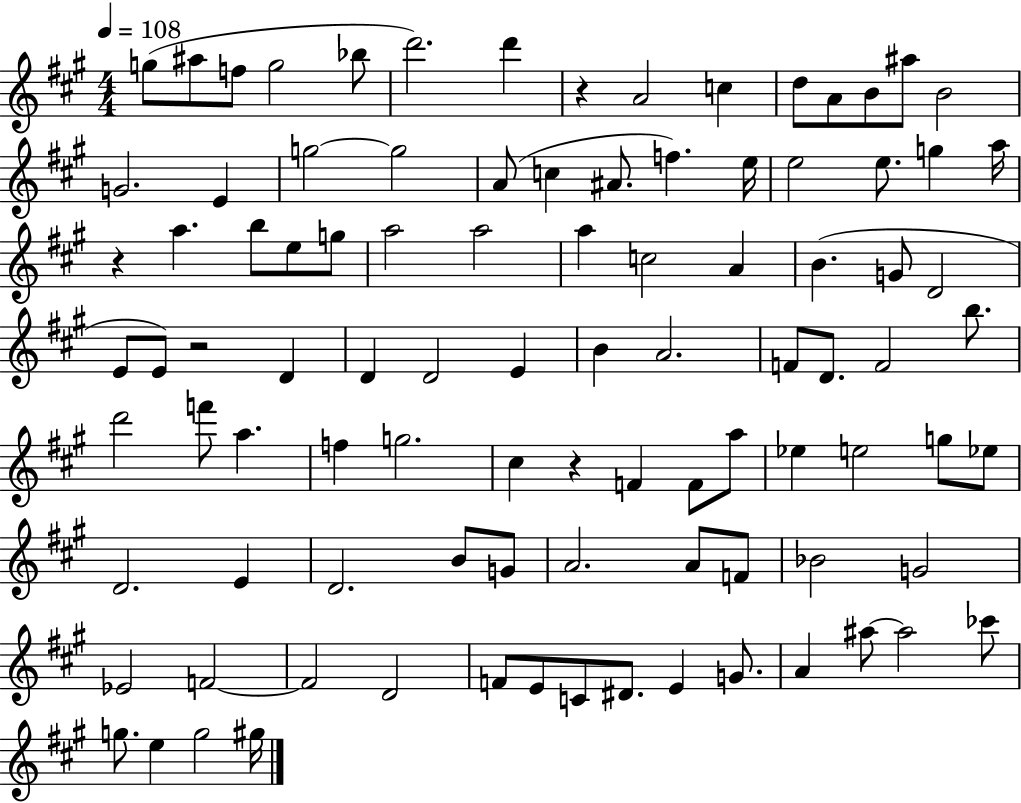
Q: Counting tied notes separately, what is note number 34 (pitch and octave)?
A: A5